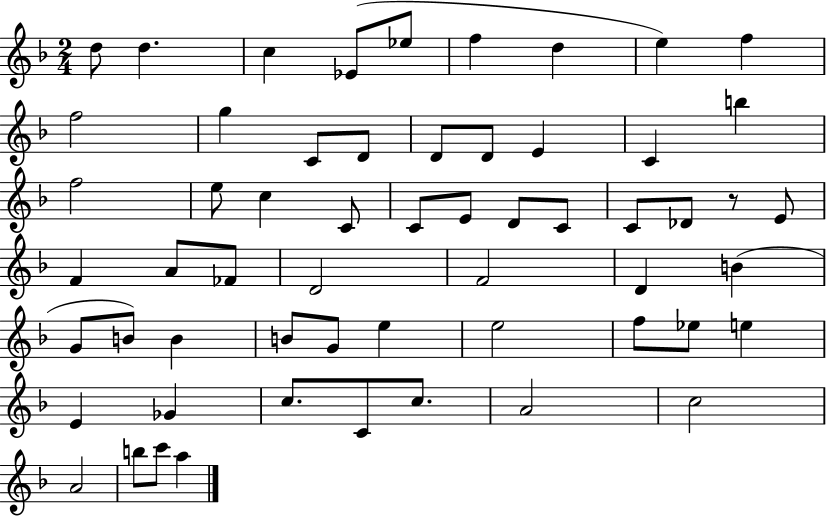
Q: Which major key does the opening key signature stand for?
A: F major